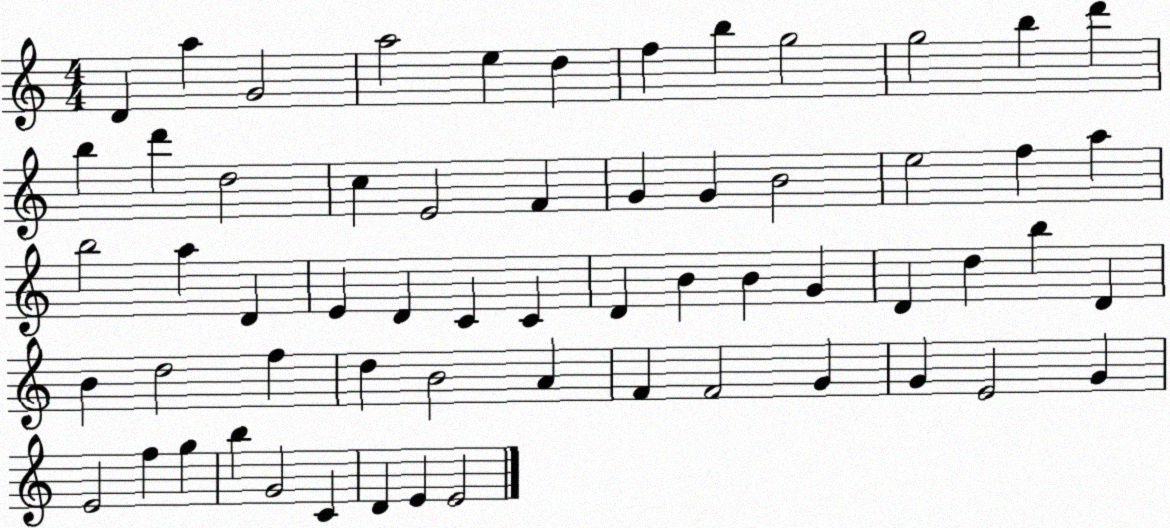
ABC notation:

X:1
T:
M:4/4
L:1/8
K:C
D2 a2 G4 | a4 e2 d2 | f2 b2 g4 | g4 b2 d'2 |
b2 d'2 d4 | c2 E4 F2 | G2 G2 B4 | e4 f2 a2 |
b4 a2 D2 | E2 D2 C2 C2 | D2 B2 B2 G2 | D2 d2 b2 D2 |
B2 d4 f2 | d2 B4 A2 | F2 F4 G2 | G2 E4 G2 |
E4 f2 g2 | b2 G4 C2 | D2 E2 E4 |]